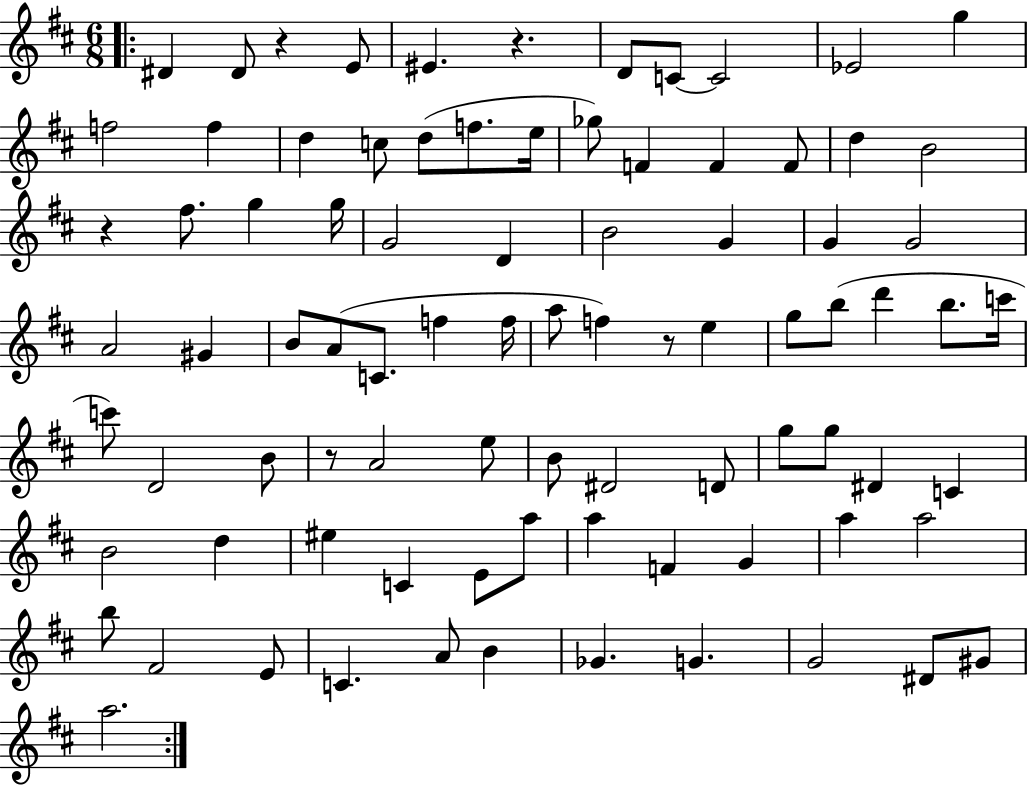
{
  \clef treble
  \numericTimeSignature
  \time 6/8
  \key d \major
  \repeat volta 2 { \bar ".|:" dis'4 dis'8 r4 e'8 | eis'4. r4. | d'8 c'8~ c'2 | ees'2 g''4 | \break f''2 f''4 | d''4 c''8 d''8( f''8. e''16 | ges''8) f'4 f'4 f'8 | d''4 b'2 | \break r4 fis''8. g''4 g''16 | g'2 d'4 | b'2 g'4 | g'4 g'2 | \break a'2 gis'4 | b'8 a'8( c'8. f''4 f''16 | a''8 f''4) r8 e''4 | g''8 b''8( d'''4 b''8. c'''16 | \break c'''8) d'2 b'8 | r8 a'2 e''8 | b'8 dis'2 d'8 | g''8 g''8 dis'4 c'4 | \break b'2 d''4 | eis''4 c'4 e'8 a''8 | a''4 f'4 g'4 | a''4 a''2 | \break b''8 fis'2 e'8 | c'4. a'8 b'4 | ges'4. g'4. | g'2 dis'8 gis'8 | \break a''2. | }
}